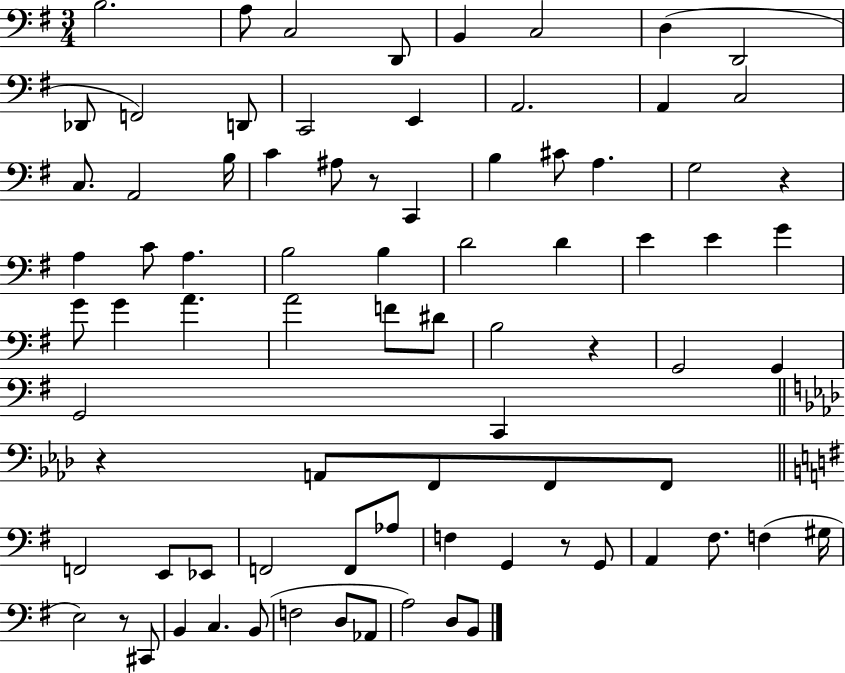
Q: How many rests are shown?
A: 6